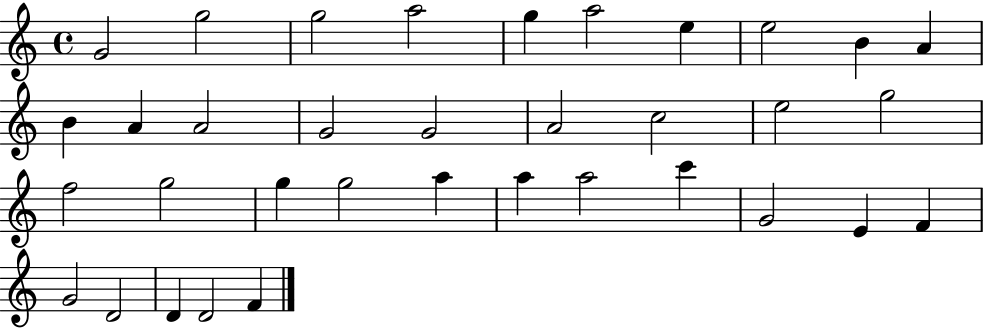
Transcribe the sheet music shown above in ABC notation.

X:1
T:
M:C
L:1/8
K:C
G4 g4 | g4 a4 | g2 a4 e2 | e4 B2 A2 |
B2 A2 A4 | G4 G4 | A4 c4 | e4 g4 |
f4 g4 | g2 g4 a2 | a2 a4 c'2 | G4 E2 F2 |
G4 D4 | D2 D4 F2 |]